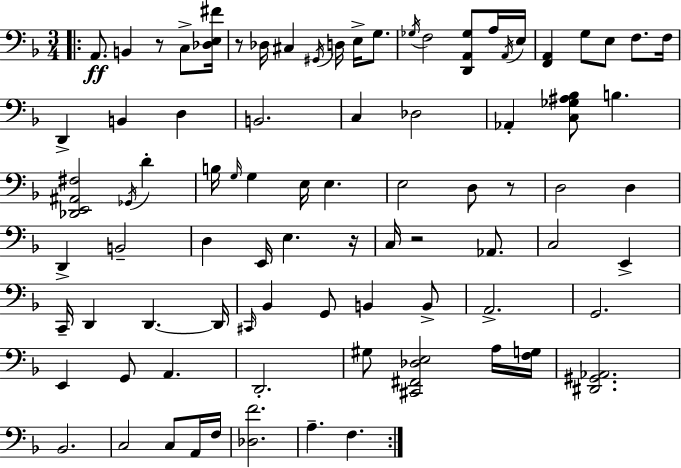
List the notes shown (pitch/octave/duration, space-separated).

A2/e. B2/q R/e C3/e [Db3,E3,F#4]/s R/e Db3/s C#3/q {G#2/s} D3/s E3/s G3/e. {Gb3/s} F3/h [D2,A2,Gb3]/e A3/s {A2/s} E3/s [F2,A2]/q G3/e E3/e F3/e. F3/s D2/q B2/q D3/q B2/h. C3/q Db3/h Ab2/q [C3,Gb3,A#3,Bb3]/e B3/q. [Db2,E2,A#2,F#3]/h {Gb2/s} D4/q B3/s {G3/s} G3/q E3/s E3/q. E3/h D3/e R/e D3/h D3/q D2/q B2/h D3/q E2/s E3/q. R/s C3/s R/h Ab2/e. C3/h E2/q C2/s D2/q D2/q. D2/s {C#2/s} Bb2/q G2/e B2/q B2/e A2/h. G2/h. E2/q G2/e A2/q. D2/h. G#3/e [C#2,F#2,Db3,E3]/h A3/s [F3,G3]/s [D#2,G#2,Ab2]/h. Bb2/h. C3/h C3/e A2/s F3/s [Db3,F4]/h. A3/q. F3/q.